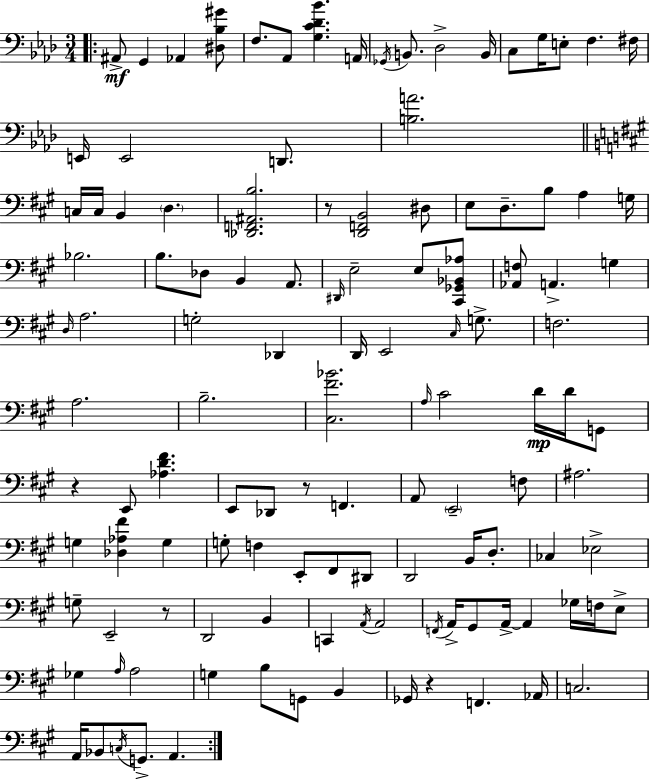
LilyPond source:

{
  \clef bass
  \numericTimeSignature
  \time 3/4
  \key aes \major
  \repeat volta 2 { \bar ".|:" ais,8->\mf g,4 aes,4 <dis bes gis'>8 | f8. aes,8 <g c' des' bes'>4. a,16 | \acciaccatura { ges,16 } b,8. des2-> b,16 | c8 g16 e8-. f4. fis16 | \break e,16 e,2 d,8. | <b a'>2. | \bar "||" \break \key a \major c16 c16 b,4 \parenthesize d4. | <des, f, ais, b>2. | r8 <d, f, b,>2 dis8 | e8 d8.-- b8 a4 g16 | \break bes2. | b8. des8 b,4 a,8. | \grace { dis,16 } e2-- e8 <cis, ges, bes, aes>8 | <aes, f>8 a,4.-> g4 | \break \grace { d16 } a2. | g2-. des,4 | d,16 e,2 \grace { cis16 } g8.-> | f2. | \break a2. | b2.-- | <cis fis' bes'>2. | \grace { a16 } cis'2 d'16\mp d'16 g,8 | \break r4 e,8 <aes d' fis'>4. | e,8 des,8 r8 f,4. | a,8 \parenthesize e,2-- f8 | ais2. | \break g4 <des aes fis'>4 g4 | g8-. f4 e,8-. fis,8 dis,8 | d,2 b,16 d8.-. | ces4 ees2-> | \break g8-- e,2-- r8 | d,2 b,4 | c,4 \acciaccatura { a,16 } a,2 | \acciaccatura { f,16 } a,16-> gis,8 a,16->~ a,4 ges16 f16 e8-> | \break ges4 \grace { a16 } a2 | g4 b8 g,8 b,4 | ges,16 r4 f,4. aes,16 | c2. | \break a,16 bes,8 \acciaccatura { c16 } g,8.-> a,4. | }
}